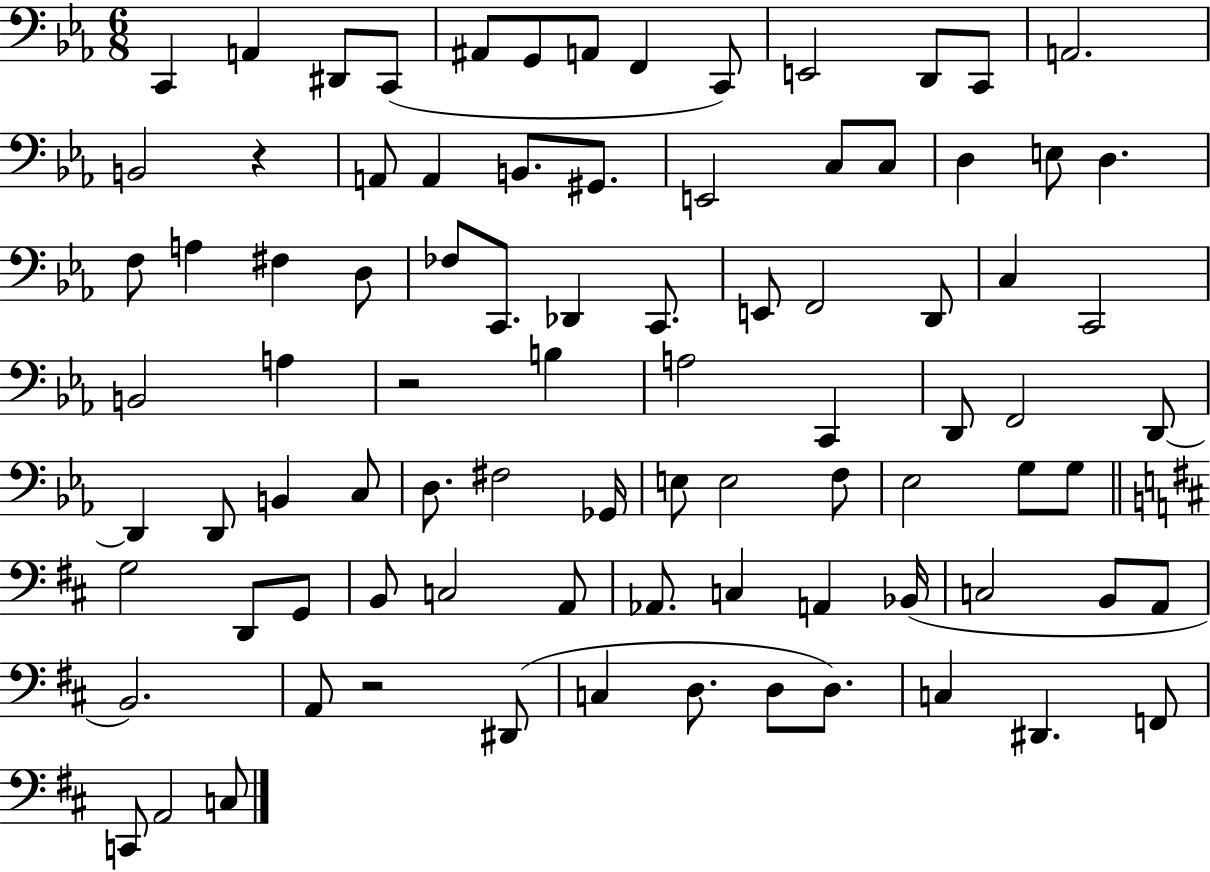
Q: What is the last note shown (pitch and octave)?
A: C3